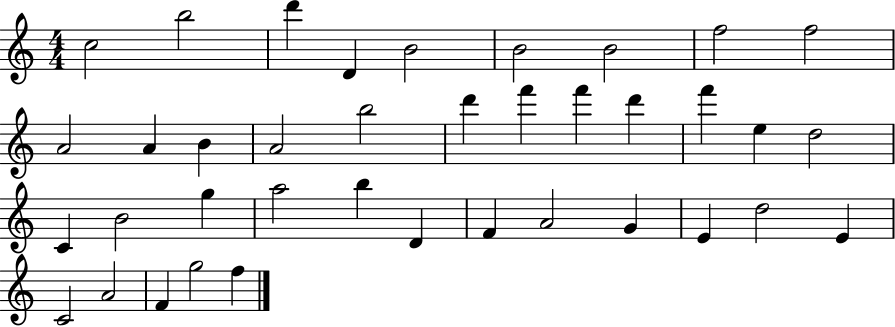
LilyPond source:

{
  \clef treble
  \numericTimeSignature
  \time 4/4
  \key c \major
  c''2 b''2 | d'''4 d'4 b'2 | b'2 b'2 | f''2 f''2 | \break a'2 a'4 b'4 | a'2 b''2 | d'''4 f'''4 f'''4 d'''4 | f'''4 e''4 d''2 | \break c'4 b'2 g''4 | a''2 b''4 d'4 | f'4 a'2 g'4 | e'4 d''2 e'4 | \break c'2 a'2 | f'4 g''2 f''4 | \bar "|."
}